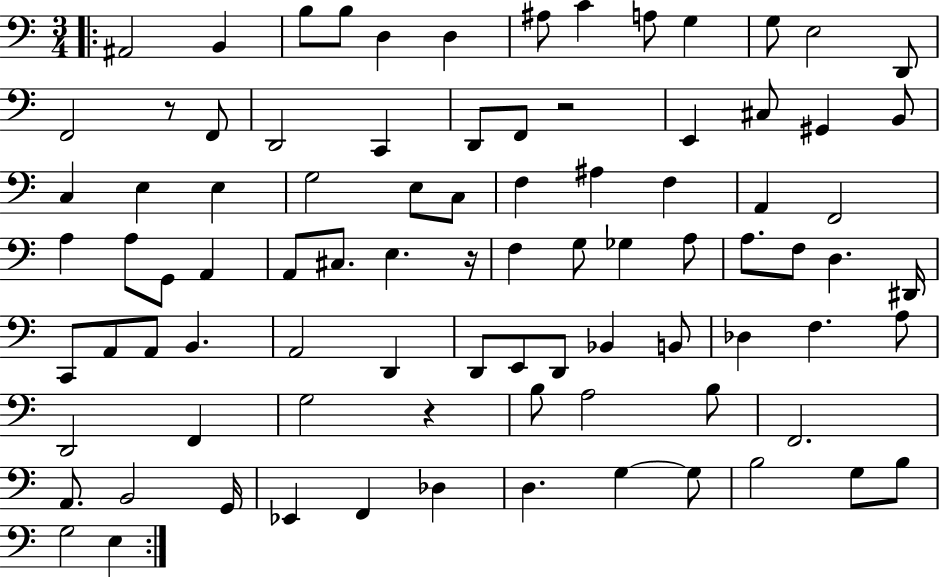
X:1
T:
M:3/4
L:1/8
K:C clef=bass
|: ^A,,4 B,,2 | B, B, D,2 D,2 | ^A, C2 =A, G,2 | G, E,4 D,, |
F,,4 z F,, | D,,4 C,,2 | D,, F,, z4 | E,,2 ^C, ^G,,2 B,, |
C,2 E,2 E,2 | G,4 E, C, | F,2 ^A,2 F,2 | A,,2 F,,4 |
A,2 A, G,, A,,2 | A,, ^C,3/2 E,3 z/2 | F,2 G, _G,2 A, | A,3/2 F, D,3 ^D,,/2 |
C,, A,, A,, B,,3 | A,,4 D,,2 | D,, E,, D,, _B,,2 =B,, | _D,2 F,3 A, |
D,,4 F,,2 | G,4 z2 | B, A,4 B, | F,,6 |
A,,3/2 B,,4 G,,/2 | _E,,2 F,,2 _D,2 | D,3 G,2- G, | B,4 G, B, |
G,4 E,2 :|